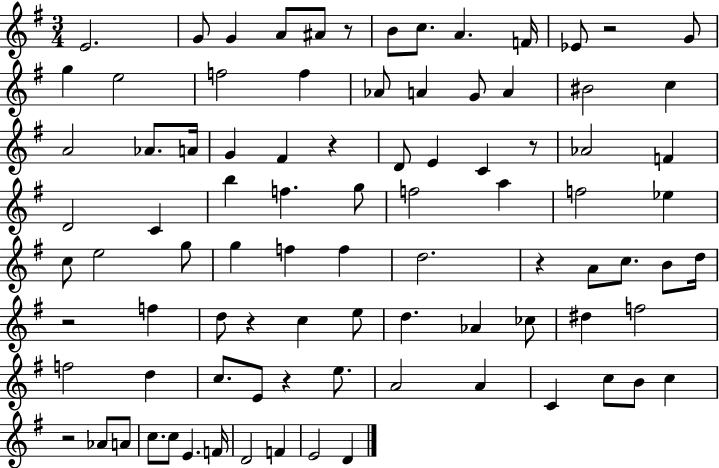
X:1
T:
M:3/4
L:1/8
K:G
E6 | G G2 A ^A z | B c3/2 A3 =F/2 | _E z4 G |
g2 e4 | =f4 =f2 | _A =A2 G =A2 | ^B4 c2 |
A4 _A3/2 =A/2 | G2 F2 z2 | D E2 C2 z | _A4 =F2 |
D4 C2 | b2 =f3 g | =f4 a2 | =f4 _e2 |
c e4 g | g2 =f2 =f2 | d6 | z2 A c3/2 B d/2 |
z4 =f2 | d z2 c2 e | d3 _A2 _c | ^d2 =f4 |
=f4 d2 | c3/2 E z2 e3/2 | A4 A2 | C2 c B c2 |
z4 _A =A | c3/2 c E3 =F/2 | D4 =F2 | E4 D2 |]